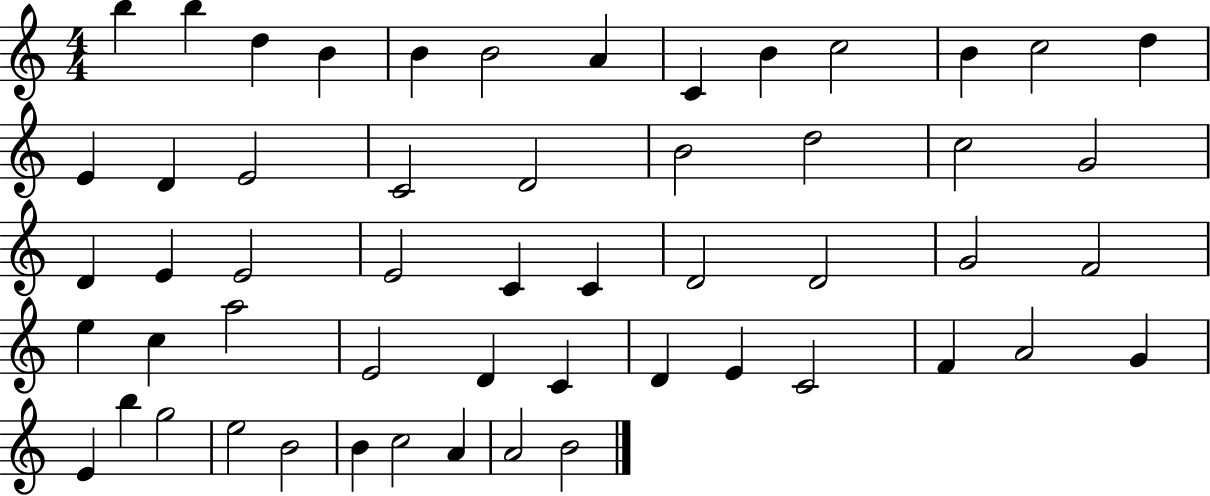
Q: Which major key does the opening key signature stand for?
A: C major